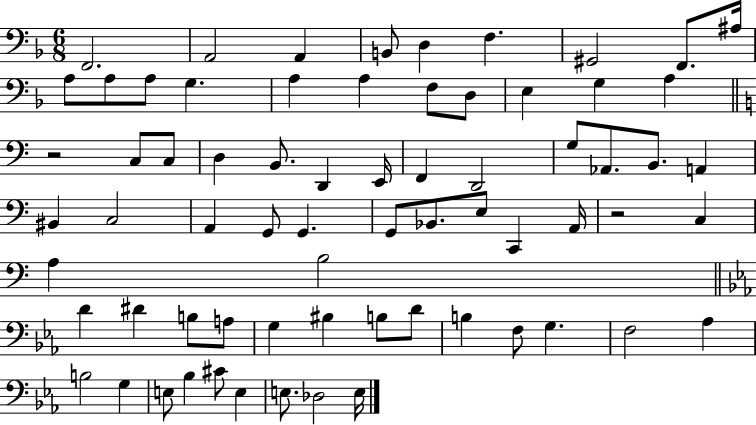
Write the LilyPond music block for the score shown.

{
  \clef bass
  \numericTimeSignature
  \time 6/8
  \key f \major
  f,2. | a,2 a,4 | b,8 d4 f4. | gis,2 f,8. ais16 | \break a8 a8 a8 g4. | a4 a4 f8 d8 | e4 g4 a4 | \bar "||" \break \key c \major r2 c8 c8 | d4 b,8. d,4 e,16 | f,4 d,2 | g8 aes,8. b,8. a,4 | \break bis,4 c2 | a,4 g,8 g,4. | g,8 bes,8. e8 c,4 a,16 | r2 c4 | \break a4 b2 | \bar "||" \break \key ees \major d'4 dis'4 b8 a8 | g4 bis4 b8 d'8 | b4 f8 g4. | f2 aes4 | \break b2 g4 | e8 bes4 cis'8 e4 | e8. des2 e16 | \bar "|."
}